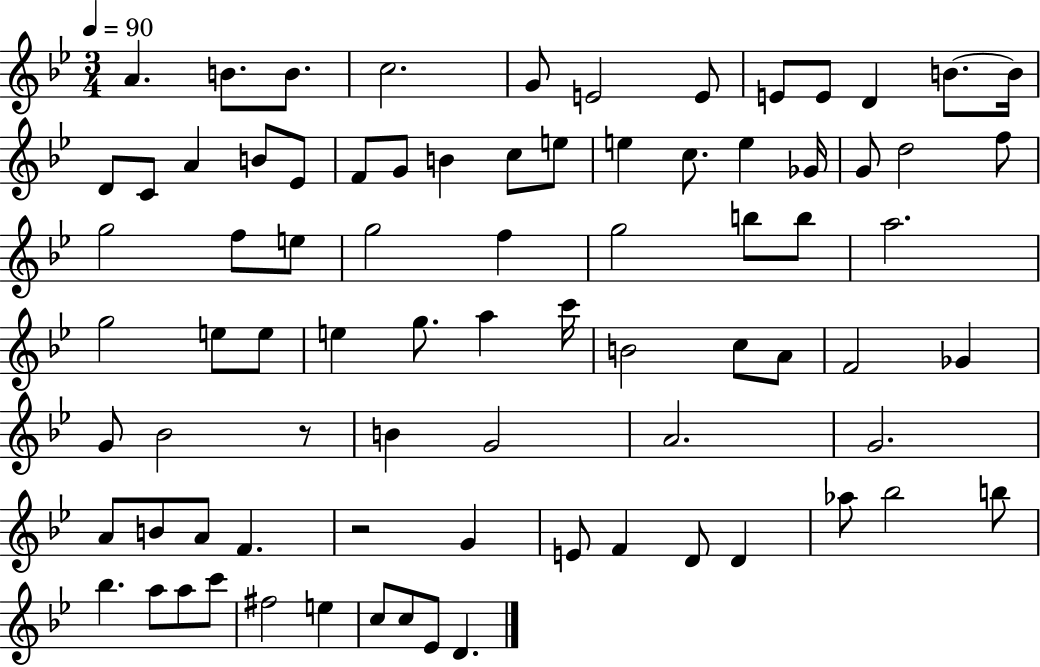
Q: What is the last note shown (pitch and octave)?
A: D4